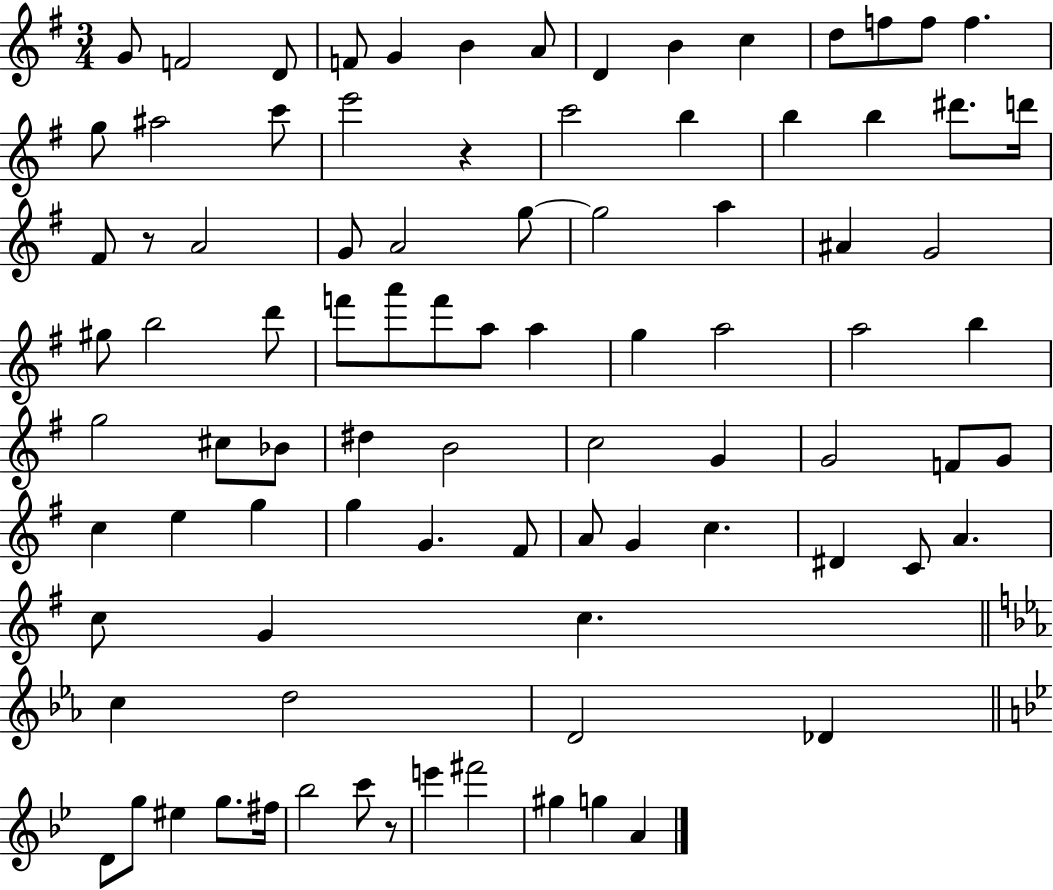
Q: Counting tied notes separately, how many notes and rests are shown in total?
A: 89